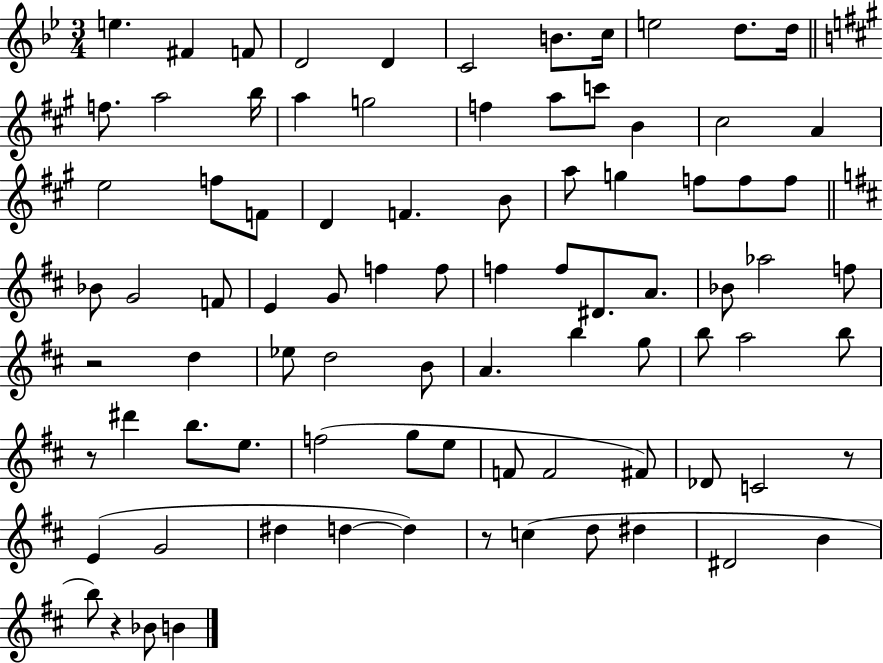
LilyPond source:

{
  \clef treble
  \numericTimeSignature
  \time 3/4
  \key bes \major
  e''4. fis'4 f'8 | d'2 d'4 | c'2 b'8. c''16 | e''2 d''8. d''16 | \break \bar "||" \break \key a \major f''8. a''2 b''16 | a''4 g''2 | f''4 a''8 c'''8 b'4 | cis''2 a'4 | \break e''2 f''8 f'8 | d'4 f'4. b'8 | a''8 g''4 f''8 f''8 f''8 | \bar "||" \break \key d \major bes'8 g'2 f'8 | e'4 g'8 f''4 f''8 | f''4 f''8 dis'8. a'8. | bes'8 aes''2 f''8 | \break r2 d''4 | ees''8 d''2 b'8 | a'4. b''4 g''8 | b''8 a''2 b''8 | \break r8 dis'''4 b''8. e''8. | f''2( g''8 e''8 | f'8 f'2 fis'8) | des'8 c'2 r8 | \break e'4( g'2 | dis''4 d''4~ d''4) | r8 c''4( d''8 dis''4 | dis'2 b'4 | \break b''8) r4 bes'8 b'4 | \bar "|."
}